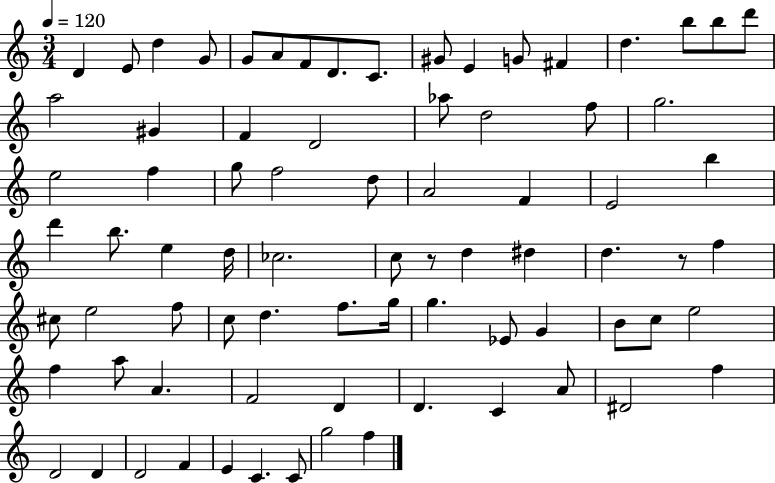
D4/q E4/e D5/q G4/e G4/e A4/e F4/e D4/e. C4/e. G#4/e E4/q G4/e F#4/q D5/q. B5/e B5/e D6/e A5/h G#4/q F4/q D4/h Ab5/e D5/h F5/e G5/h. E5/h F5/q G5/e F5/h D5/e A4/h F4/q E4/h B5/q D6/q B5/e. E5/q D5/s Cb5/h. C5/e R/e D5/q D#5/q D5/q. R/e F5/q C#5/e E5/h F5/e C5/e D5/q. F5/e. G5/s G5/q. Eb4/e G4/q B4/e C5/e E5/h F5/q A5/e A4/q. F4/h D4/q D4/q. C4/q A4/e D#4/h F5/q D4/h D4/q D4/h F4/q E4/q C4/q. C4/e G5/h F5/q